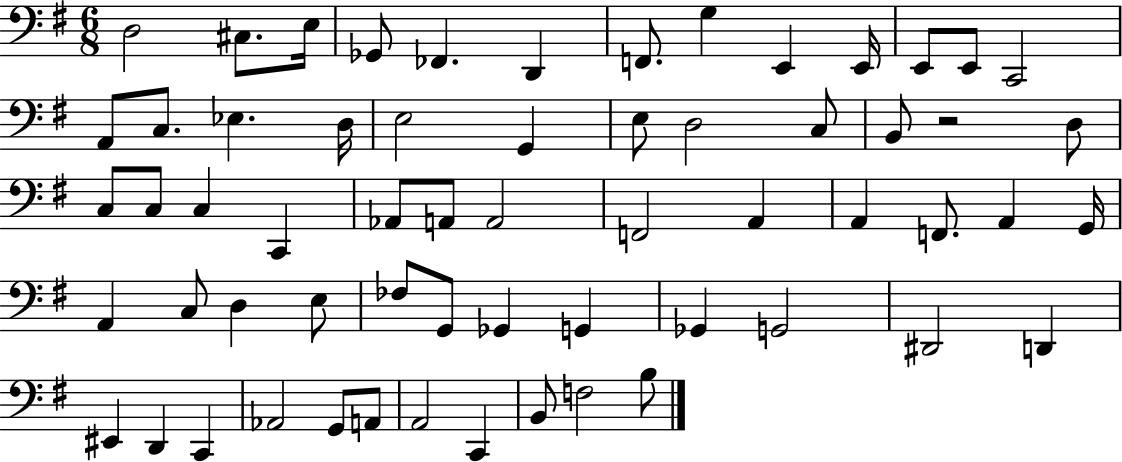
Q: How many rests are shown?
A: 1